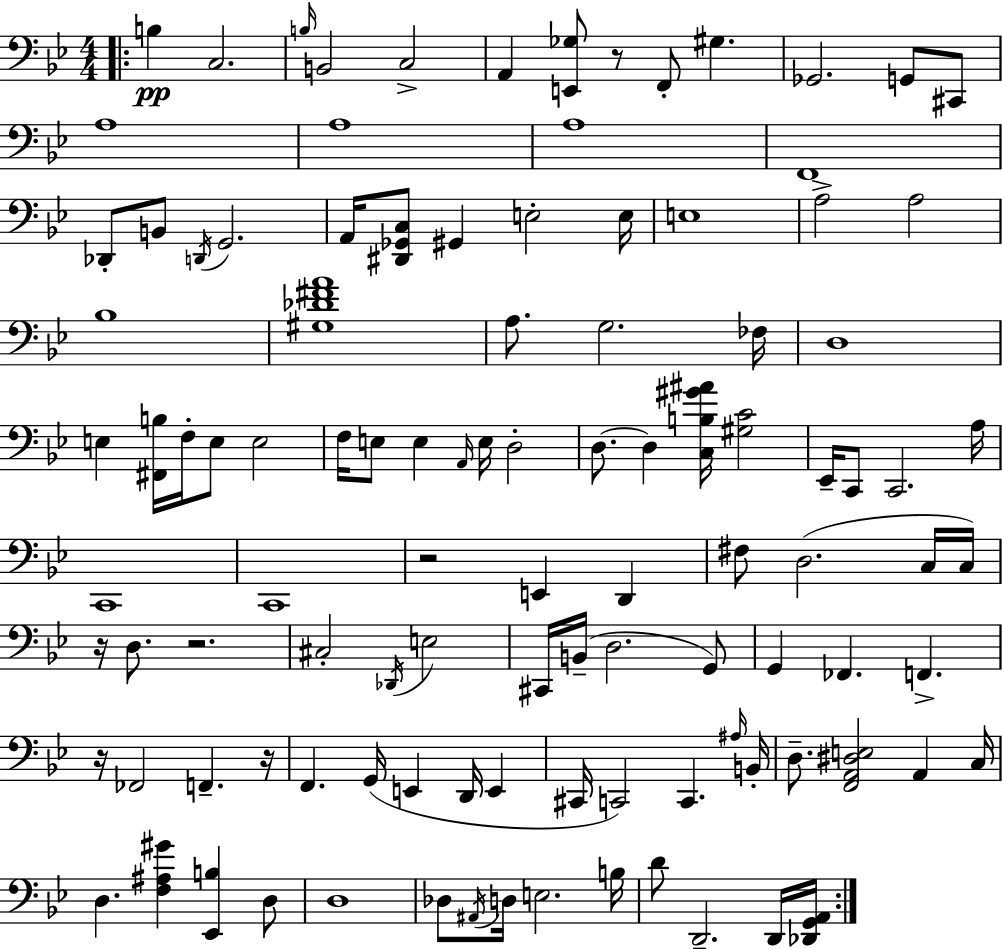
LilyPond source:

{
  \clef bass
  \numericTimeSignature
  \time 4/4
  \key bes \major
  \repeat volta 2 { \bar ".|:" b4\pp c2. | \grace { b16 } b,2 c2-> | a,4 <e, ges>8 r8 f,8-. gis4. | ges,2. g,8 cis,8 | \break a1 | a1 | a1 | f,1 | \break des,8-. b,8 \acciaccatura { d,16 } g,2. | a,16 <dis, ges, c>8 gis,4 e2-. e16 | e1 | a2-> a2 | \break bes1 | <gis des' fis' a'>1 | a8. g2. fes16 | d1 | \break e4 <fis, b>16 f16-. e8 e2 | f16 e8 e4 \grace { a,16 } e16 d2-. | d8.~ d4 <c b gis' ais'>16 <gis c'>2 | ees,16-- c,8 c,2. a16 | \break c,1 | c,1 | r2 e,4 d,4 | fis8 d2.( c16 c16) | \break r16 d8. r2. | cis2-. \acciaccatura { des,16 } e2 | cis,16 b,16--( d2. g,8) | g,4 fes,4. f,4.-> | \break r16 fes,2 f,4.-- r16 | f,4. g,16( e,4 d,16 e,4 | cis,16 c,2) c,4. \grace { ais16 } b,16-. | d8.-- <f, a, dis e>2 a,4 c16 | \break d4. <f ais gis'>4 <ees, b>4 d8 | d1 | des8 \acciaccatura { ais,16 } d16 e2. b16 | d'8 d,2.-- d,16 <des, g, a,>16 | \break }
}